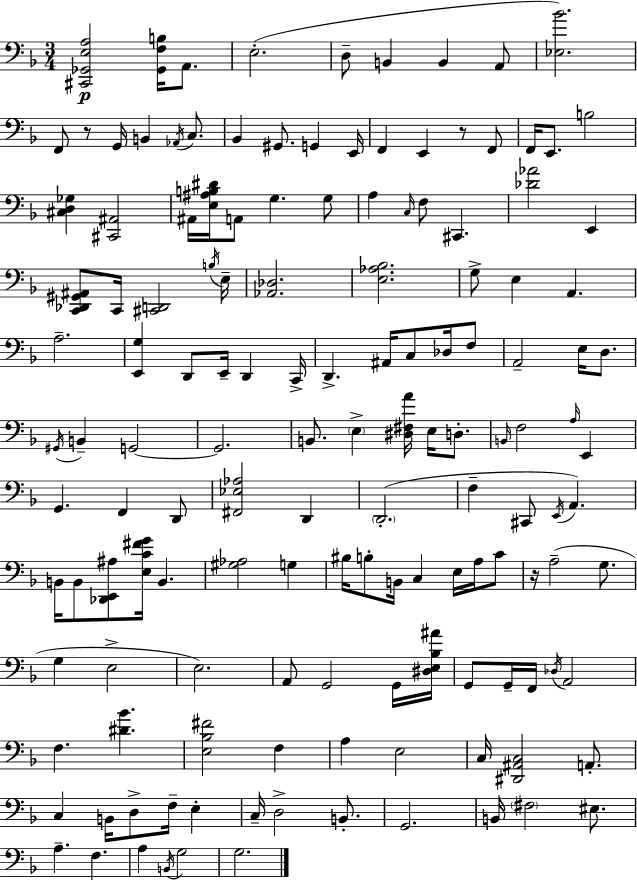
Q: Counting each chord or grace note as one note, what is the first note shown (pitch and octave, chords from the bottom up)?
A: [C#2,Gb2,E3,A3]